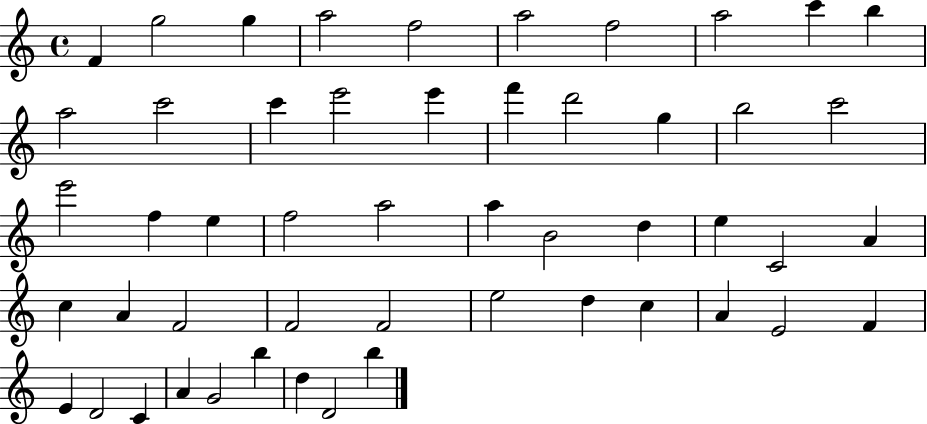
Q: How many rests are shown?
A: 0